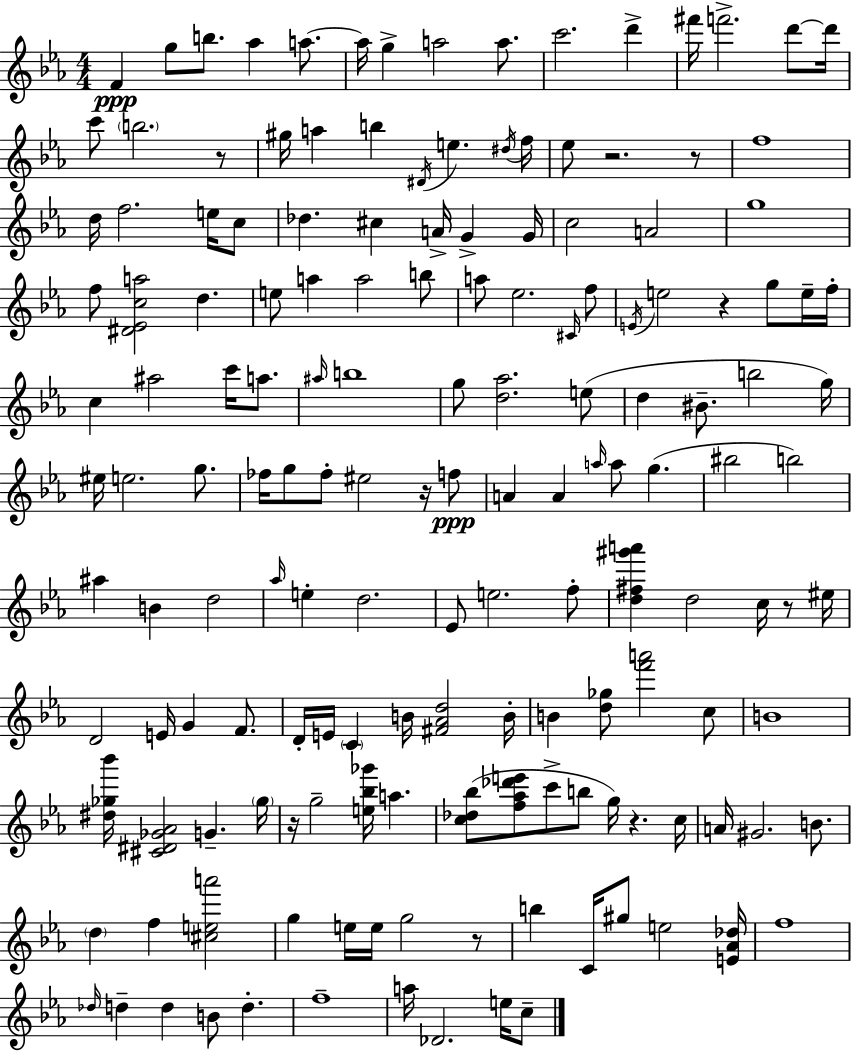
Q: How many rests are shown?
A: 9